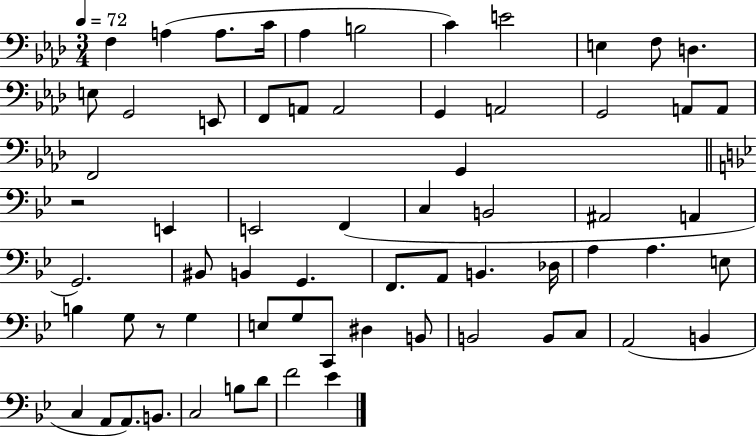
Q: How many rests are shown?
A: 2